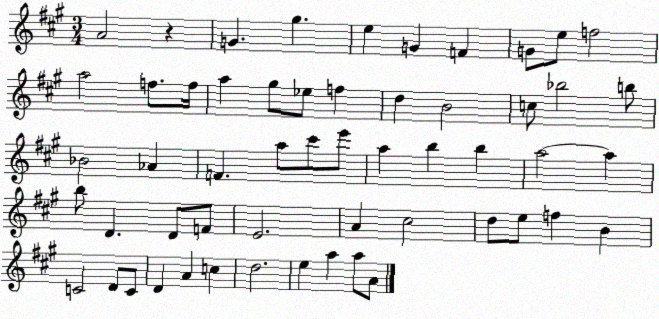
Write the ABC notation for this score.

X:1
T:
M:3/4
L:1/8
K:A
A4 z2 | =G3 ^g3 | e2 =G2 =F2 | =G e =f4 |
a4 =f3/2 =f/2 | a2 g _e =f2 | d2 B4 | =c _b4 =b |
_B4 _A2 | =F3 a c' e' | a2 b2 b2 | a4- a2 |
b D3 D =F | E6 | A2 c4 | d e =f2 B2 |
=C4 D =C | D2 A2 =c2 | d6 | e2 a2 a A |]